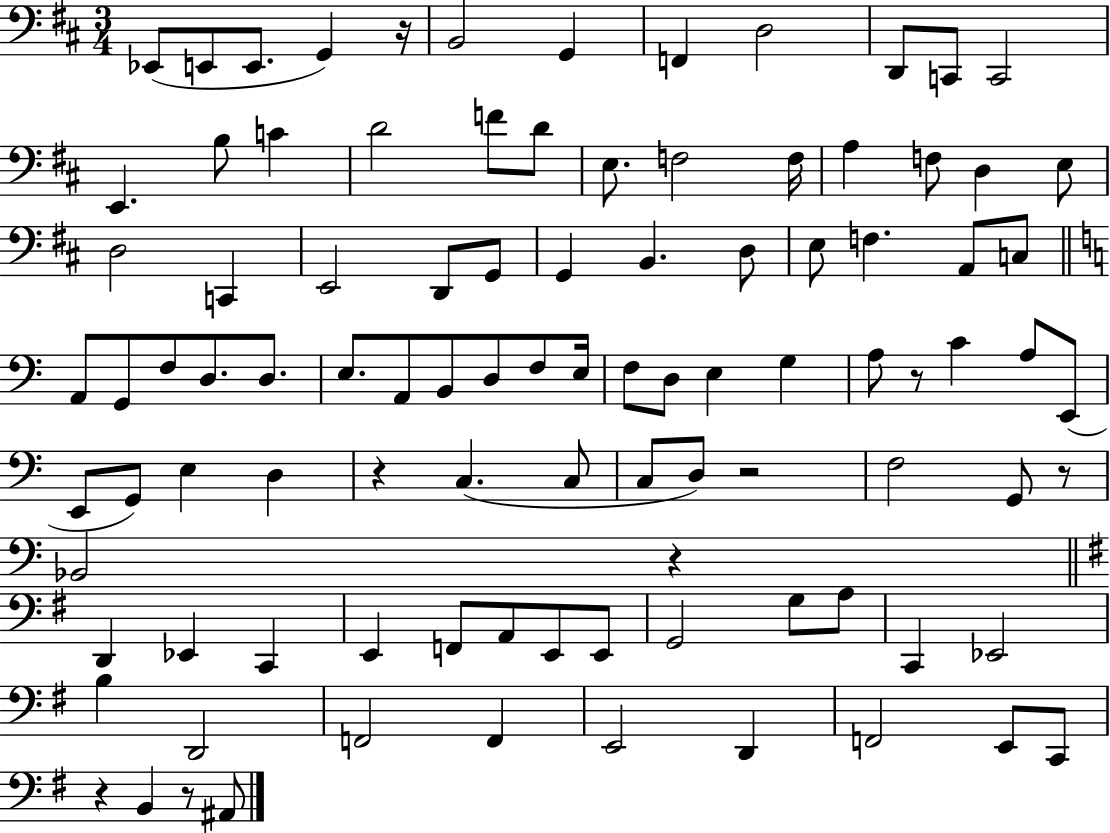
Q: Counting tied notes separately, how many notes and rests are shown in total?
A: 98